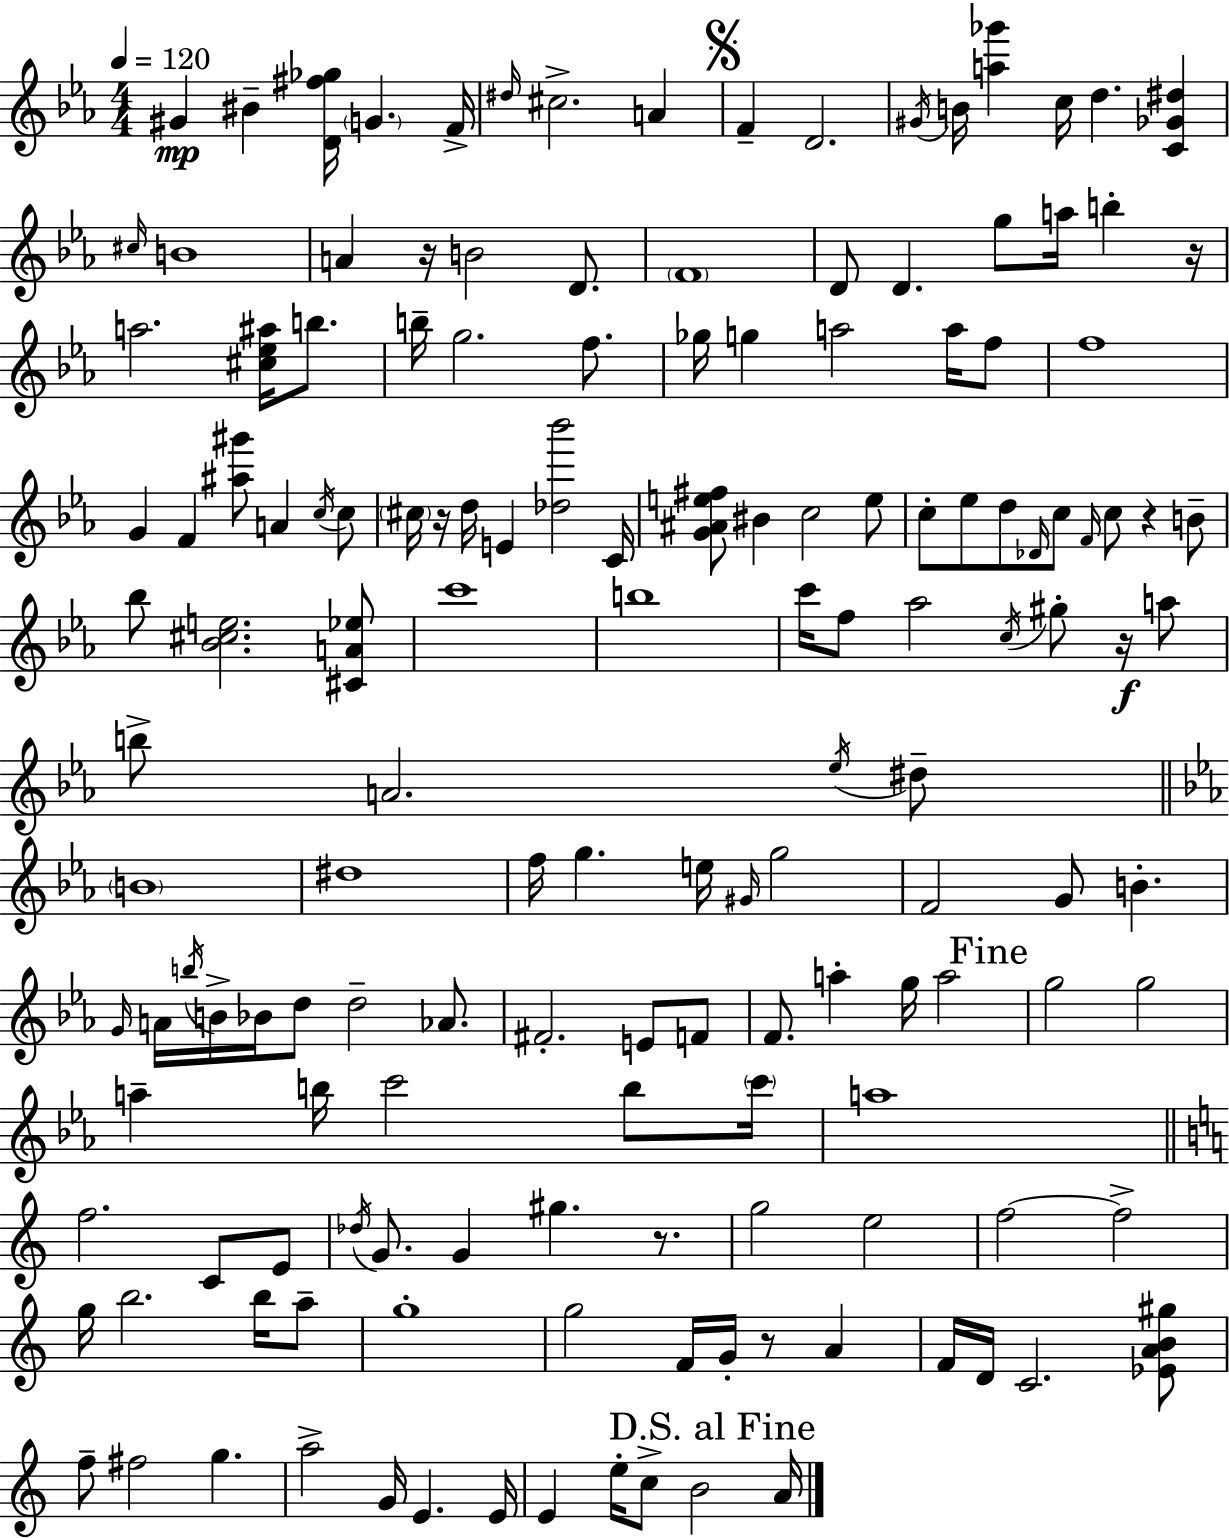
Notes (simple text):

G#4/q B#4/q [D4,F#5,Gb5]/s G4/q. F4/s {D#5/s} C#5/h. A4/q F4/q D4/h. {G#4/s} B4/s [A5,Gb6]/q C5/s D5/q. [C4,Gb4,D#5]/q {C#5/s} B4/w A4/q R/s B4/h D4/e. F4/w D4/e D4/q. G5/e A5/s B5/q R/s A5/h. [C#5,Eb5,A#5]/s B5/e. B5/s G5/h. F5/e. Gb5/s G5/q A5/h A5/s F5/e F5/w G4/q F4/q [A#5,G#6]/e A4/q {C5/s} C5/e C#5/s R/s D5/s E4/q [Db5,Bb6]/h C4/s [G4,A#4,E5,F#5]/e B#4/q C5/h E5/e C5/e Eb5/e D5/e {Db4/s} C5/e {F4/s} C5/e R/q B4/e Bb5/e [Bb4,C#5,E5]/h. [C#4,A4,Eb5]/e C6/w B5/w C6/s F5/e Ab5/h {C5/s} G#5/e R/s A5/e B5/e A4/h. {Eb5/s} D#5/e B4/w D#5/w F5/s G5/q. E5/s {G#4/s} G5/h F4/h G4/e B4/q. {G4/s} A4/s {B5/s} B4/s Bb4/s D5/e D5/h Ab4/e. F#4/h. E4/e F4/e F4/e. A5/q G5/s A5/h G5/h G5/h A5/q B5/s C6/h B5/e C6/s A5/w F5/h. C4/e E4/e {Db5/s} G4/e. G4/q G#5/q. R/e. G5/h E5/h F5/h F5/h G5/s B5/h. B5/s A5/e G5/w G5/h F4/s G4/s R/e A4/q F4/s D4/s C4/h. [Eb4,A4,B4,G#5]/e F5/e F#5/h G5/q. A5/h G4/s E4/q. E4/s E4/q E5/s C5/e B4/h A4/s